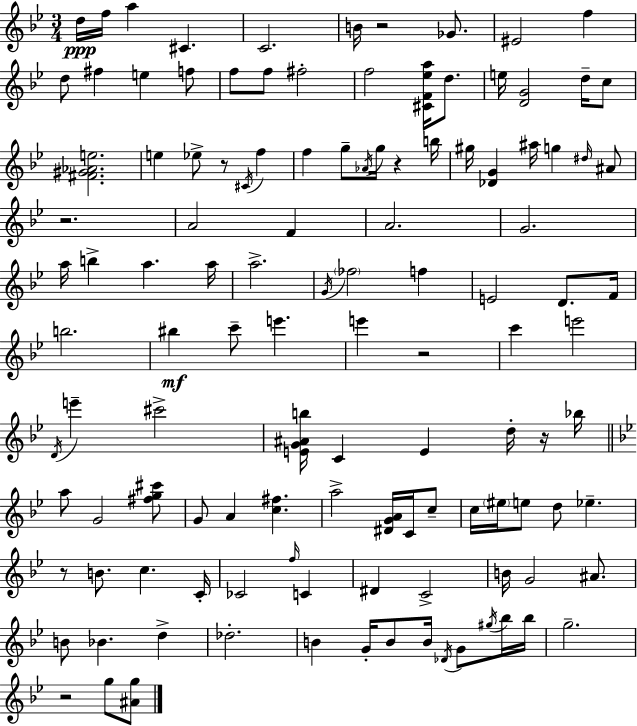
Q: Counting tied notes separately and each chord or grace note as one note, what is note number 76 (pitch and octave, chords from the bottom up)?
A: A5